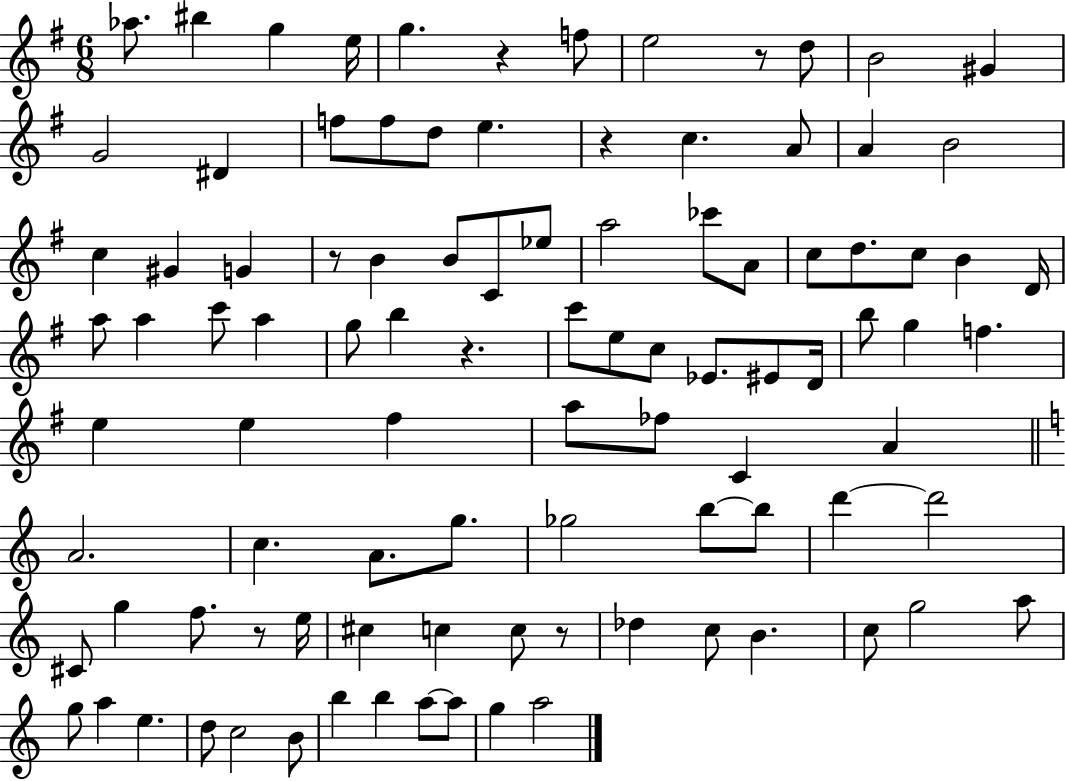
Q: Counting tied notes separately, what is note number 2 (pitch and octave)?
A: B#5